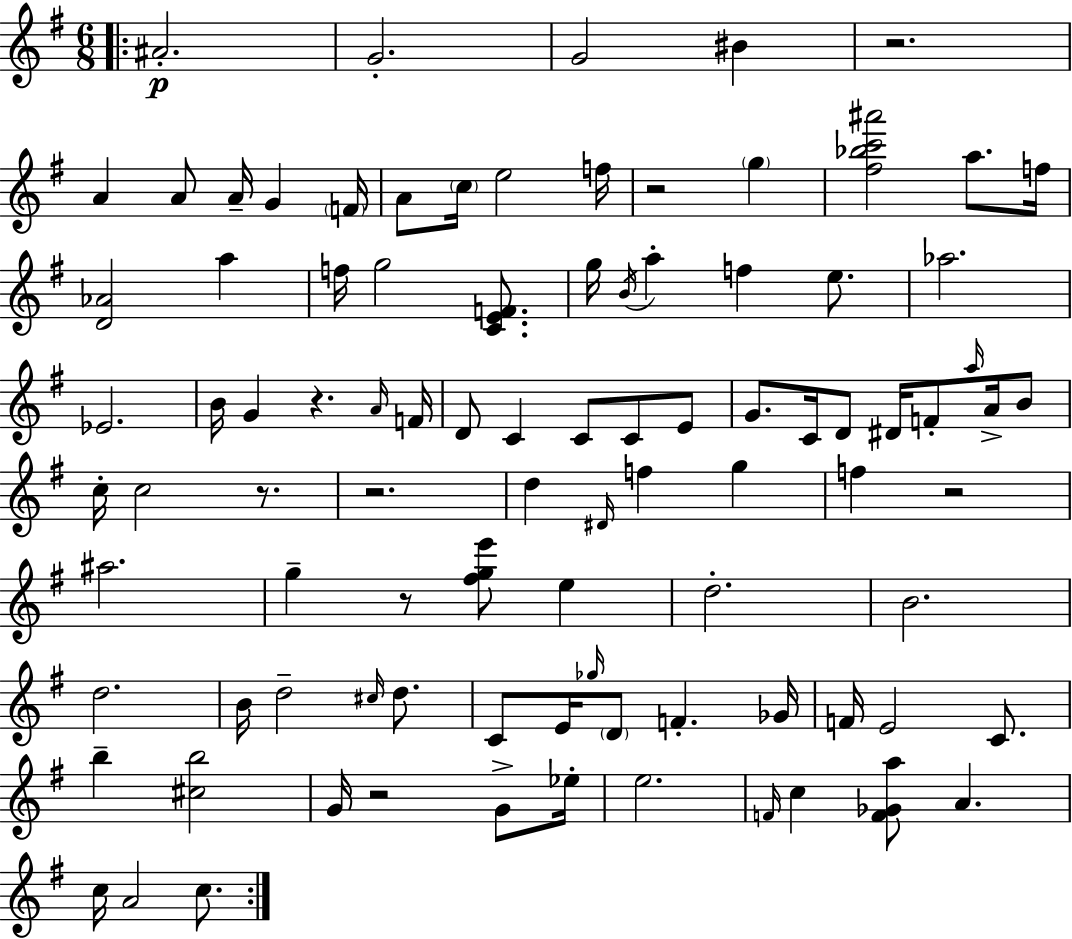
{
  \clef treble
  \numericTimeSignature
  \time 6/8
  \key g \major
  \repeat volta 2 { \bar ".|:" ais'2.-.\p | g'2.-. | g'2 bis'4 | r2. | \break a'4 a'8 a'16-- g'4 \parenthesize f'16 | a'8 \parenthesize c''16 e''2 f''16 | r2 \parenthesize g''4 | <fis'' bes'' c''' ais'''>2 a''8. f''16 | \break <d' aes'>2 a''4 | f''16 g''2 <c' e' f'>8. | g''16 \acciaccatura { b'16 } a''4-. f''4 e''8. | aes''2. | \break ees'2. | b'16 g'4 r4. \grace { a'16 } f'16 | d'8 c'4 c'8 c'8 e'8 | g'8. c'16 d'8 dis'16 f'8-. \grace { a''16 } a'16-> b'8 | \break c''16-. c''2 r8. | r2. | d''4 \grace { dis'16 } f''4 g''4 | f''4 r2 | \break ais''2. | g''4-- r8 <fis'' g'' e'''>8 e''4 | d''2.-. | b'2. | \break d''2. | b'16 d''2-- \grace { cis''16 } d''8. | c'8 e'16 \grace { ges''16 } \parenthesize d'8 f'4.-. ges'16 | f'16 e'2 c'8. | \break b''4-- <cis'' b''>2 | g'16 r2 g'8-> ees''16-. | e''2. | \grace { f'16 } c''4 <f' ges' a''>8 a'4. | \break c''16 a'2 c''8. | }
}